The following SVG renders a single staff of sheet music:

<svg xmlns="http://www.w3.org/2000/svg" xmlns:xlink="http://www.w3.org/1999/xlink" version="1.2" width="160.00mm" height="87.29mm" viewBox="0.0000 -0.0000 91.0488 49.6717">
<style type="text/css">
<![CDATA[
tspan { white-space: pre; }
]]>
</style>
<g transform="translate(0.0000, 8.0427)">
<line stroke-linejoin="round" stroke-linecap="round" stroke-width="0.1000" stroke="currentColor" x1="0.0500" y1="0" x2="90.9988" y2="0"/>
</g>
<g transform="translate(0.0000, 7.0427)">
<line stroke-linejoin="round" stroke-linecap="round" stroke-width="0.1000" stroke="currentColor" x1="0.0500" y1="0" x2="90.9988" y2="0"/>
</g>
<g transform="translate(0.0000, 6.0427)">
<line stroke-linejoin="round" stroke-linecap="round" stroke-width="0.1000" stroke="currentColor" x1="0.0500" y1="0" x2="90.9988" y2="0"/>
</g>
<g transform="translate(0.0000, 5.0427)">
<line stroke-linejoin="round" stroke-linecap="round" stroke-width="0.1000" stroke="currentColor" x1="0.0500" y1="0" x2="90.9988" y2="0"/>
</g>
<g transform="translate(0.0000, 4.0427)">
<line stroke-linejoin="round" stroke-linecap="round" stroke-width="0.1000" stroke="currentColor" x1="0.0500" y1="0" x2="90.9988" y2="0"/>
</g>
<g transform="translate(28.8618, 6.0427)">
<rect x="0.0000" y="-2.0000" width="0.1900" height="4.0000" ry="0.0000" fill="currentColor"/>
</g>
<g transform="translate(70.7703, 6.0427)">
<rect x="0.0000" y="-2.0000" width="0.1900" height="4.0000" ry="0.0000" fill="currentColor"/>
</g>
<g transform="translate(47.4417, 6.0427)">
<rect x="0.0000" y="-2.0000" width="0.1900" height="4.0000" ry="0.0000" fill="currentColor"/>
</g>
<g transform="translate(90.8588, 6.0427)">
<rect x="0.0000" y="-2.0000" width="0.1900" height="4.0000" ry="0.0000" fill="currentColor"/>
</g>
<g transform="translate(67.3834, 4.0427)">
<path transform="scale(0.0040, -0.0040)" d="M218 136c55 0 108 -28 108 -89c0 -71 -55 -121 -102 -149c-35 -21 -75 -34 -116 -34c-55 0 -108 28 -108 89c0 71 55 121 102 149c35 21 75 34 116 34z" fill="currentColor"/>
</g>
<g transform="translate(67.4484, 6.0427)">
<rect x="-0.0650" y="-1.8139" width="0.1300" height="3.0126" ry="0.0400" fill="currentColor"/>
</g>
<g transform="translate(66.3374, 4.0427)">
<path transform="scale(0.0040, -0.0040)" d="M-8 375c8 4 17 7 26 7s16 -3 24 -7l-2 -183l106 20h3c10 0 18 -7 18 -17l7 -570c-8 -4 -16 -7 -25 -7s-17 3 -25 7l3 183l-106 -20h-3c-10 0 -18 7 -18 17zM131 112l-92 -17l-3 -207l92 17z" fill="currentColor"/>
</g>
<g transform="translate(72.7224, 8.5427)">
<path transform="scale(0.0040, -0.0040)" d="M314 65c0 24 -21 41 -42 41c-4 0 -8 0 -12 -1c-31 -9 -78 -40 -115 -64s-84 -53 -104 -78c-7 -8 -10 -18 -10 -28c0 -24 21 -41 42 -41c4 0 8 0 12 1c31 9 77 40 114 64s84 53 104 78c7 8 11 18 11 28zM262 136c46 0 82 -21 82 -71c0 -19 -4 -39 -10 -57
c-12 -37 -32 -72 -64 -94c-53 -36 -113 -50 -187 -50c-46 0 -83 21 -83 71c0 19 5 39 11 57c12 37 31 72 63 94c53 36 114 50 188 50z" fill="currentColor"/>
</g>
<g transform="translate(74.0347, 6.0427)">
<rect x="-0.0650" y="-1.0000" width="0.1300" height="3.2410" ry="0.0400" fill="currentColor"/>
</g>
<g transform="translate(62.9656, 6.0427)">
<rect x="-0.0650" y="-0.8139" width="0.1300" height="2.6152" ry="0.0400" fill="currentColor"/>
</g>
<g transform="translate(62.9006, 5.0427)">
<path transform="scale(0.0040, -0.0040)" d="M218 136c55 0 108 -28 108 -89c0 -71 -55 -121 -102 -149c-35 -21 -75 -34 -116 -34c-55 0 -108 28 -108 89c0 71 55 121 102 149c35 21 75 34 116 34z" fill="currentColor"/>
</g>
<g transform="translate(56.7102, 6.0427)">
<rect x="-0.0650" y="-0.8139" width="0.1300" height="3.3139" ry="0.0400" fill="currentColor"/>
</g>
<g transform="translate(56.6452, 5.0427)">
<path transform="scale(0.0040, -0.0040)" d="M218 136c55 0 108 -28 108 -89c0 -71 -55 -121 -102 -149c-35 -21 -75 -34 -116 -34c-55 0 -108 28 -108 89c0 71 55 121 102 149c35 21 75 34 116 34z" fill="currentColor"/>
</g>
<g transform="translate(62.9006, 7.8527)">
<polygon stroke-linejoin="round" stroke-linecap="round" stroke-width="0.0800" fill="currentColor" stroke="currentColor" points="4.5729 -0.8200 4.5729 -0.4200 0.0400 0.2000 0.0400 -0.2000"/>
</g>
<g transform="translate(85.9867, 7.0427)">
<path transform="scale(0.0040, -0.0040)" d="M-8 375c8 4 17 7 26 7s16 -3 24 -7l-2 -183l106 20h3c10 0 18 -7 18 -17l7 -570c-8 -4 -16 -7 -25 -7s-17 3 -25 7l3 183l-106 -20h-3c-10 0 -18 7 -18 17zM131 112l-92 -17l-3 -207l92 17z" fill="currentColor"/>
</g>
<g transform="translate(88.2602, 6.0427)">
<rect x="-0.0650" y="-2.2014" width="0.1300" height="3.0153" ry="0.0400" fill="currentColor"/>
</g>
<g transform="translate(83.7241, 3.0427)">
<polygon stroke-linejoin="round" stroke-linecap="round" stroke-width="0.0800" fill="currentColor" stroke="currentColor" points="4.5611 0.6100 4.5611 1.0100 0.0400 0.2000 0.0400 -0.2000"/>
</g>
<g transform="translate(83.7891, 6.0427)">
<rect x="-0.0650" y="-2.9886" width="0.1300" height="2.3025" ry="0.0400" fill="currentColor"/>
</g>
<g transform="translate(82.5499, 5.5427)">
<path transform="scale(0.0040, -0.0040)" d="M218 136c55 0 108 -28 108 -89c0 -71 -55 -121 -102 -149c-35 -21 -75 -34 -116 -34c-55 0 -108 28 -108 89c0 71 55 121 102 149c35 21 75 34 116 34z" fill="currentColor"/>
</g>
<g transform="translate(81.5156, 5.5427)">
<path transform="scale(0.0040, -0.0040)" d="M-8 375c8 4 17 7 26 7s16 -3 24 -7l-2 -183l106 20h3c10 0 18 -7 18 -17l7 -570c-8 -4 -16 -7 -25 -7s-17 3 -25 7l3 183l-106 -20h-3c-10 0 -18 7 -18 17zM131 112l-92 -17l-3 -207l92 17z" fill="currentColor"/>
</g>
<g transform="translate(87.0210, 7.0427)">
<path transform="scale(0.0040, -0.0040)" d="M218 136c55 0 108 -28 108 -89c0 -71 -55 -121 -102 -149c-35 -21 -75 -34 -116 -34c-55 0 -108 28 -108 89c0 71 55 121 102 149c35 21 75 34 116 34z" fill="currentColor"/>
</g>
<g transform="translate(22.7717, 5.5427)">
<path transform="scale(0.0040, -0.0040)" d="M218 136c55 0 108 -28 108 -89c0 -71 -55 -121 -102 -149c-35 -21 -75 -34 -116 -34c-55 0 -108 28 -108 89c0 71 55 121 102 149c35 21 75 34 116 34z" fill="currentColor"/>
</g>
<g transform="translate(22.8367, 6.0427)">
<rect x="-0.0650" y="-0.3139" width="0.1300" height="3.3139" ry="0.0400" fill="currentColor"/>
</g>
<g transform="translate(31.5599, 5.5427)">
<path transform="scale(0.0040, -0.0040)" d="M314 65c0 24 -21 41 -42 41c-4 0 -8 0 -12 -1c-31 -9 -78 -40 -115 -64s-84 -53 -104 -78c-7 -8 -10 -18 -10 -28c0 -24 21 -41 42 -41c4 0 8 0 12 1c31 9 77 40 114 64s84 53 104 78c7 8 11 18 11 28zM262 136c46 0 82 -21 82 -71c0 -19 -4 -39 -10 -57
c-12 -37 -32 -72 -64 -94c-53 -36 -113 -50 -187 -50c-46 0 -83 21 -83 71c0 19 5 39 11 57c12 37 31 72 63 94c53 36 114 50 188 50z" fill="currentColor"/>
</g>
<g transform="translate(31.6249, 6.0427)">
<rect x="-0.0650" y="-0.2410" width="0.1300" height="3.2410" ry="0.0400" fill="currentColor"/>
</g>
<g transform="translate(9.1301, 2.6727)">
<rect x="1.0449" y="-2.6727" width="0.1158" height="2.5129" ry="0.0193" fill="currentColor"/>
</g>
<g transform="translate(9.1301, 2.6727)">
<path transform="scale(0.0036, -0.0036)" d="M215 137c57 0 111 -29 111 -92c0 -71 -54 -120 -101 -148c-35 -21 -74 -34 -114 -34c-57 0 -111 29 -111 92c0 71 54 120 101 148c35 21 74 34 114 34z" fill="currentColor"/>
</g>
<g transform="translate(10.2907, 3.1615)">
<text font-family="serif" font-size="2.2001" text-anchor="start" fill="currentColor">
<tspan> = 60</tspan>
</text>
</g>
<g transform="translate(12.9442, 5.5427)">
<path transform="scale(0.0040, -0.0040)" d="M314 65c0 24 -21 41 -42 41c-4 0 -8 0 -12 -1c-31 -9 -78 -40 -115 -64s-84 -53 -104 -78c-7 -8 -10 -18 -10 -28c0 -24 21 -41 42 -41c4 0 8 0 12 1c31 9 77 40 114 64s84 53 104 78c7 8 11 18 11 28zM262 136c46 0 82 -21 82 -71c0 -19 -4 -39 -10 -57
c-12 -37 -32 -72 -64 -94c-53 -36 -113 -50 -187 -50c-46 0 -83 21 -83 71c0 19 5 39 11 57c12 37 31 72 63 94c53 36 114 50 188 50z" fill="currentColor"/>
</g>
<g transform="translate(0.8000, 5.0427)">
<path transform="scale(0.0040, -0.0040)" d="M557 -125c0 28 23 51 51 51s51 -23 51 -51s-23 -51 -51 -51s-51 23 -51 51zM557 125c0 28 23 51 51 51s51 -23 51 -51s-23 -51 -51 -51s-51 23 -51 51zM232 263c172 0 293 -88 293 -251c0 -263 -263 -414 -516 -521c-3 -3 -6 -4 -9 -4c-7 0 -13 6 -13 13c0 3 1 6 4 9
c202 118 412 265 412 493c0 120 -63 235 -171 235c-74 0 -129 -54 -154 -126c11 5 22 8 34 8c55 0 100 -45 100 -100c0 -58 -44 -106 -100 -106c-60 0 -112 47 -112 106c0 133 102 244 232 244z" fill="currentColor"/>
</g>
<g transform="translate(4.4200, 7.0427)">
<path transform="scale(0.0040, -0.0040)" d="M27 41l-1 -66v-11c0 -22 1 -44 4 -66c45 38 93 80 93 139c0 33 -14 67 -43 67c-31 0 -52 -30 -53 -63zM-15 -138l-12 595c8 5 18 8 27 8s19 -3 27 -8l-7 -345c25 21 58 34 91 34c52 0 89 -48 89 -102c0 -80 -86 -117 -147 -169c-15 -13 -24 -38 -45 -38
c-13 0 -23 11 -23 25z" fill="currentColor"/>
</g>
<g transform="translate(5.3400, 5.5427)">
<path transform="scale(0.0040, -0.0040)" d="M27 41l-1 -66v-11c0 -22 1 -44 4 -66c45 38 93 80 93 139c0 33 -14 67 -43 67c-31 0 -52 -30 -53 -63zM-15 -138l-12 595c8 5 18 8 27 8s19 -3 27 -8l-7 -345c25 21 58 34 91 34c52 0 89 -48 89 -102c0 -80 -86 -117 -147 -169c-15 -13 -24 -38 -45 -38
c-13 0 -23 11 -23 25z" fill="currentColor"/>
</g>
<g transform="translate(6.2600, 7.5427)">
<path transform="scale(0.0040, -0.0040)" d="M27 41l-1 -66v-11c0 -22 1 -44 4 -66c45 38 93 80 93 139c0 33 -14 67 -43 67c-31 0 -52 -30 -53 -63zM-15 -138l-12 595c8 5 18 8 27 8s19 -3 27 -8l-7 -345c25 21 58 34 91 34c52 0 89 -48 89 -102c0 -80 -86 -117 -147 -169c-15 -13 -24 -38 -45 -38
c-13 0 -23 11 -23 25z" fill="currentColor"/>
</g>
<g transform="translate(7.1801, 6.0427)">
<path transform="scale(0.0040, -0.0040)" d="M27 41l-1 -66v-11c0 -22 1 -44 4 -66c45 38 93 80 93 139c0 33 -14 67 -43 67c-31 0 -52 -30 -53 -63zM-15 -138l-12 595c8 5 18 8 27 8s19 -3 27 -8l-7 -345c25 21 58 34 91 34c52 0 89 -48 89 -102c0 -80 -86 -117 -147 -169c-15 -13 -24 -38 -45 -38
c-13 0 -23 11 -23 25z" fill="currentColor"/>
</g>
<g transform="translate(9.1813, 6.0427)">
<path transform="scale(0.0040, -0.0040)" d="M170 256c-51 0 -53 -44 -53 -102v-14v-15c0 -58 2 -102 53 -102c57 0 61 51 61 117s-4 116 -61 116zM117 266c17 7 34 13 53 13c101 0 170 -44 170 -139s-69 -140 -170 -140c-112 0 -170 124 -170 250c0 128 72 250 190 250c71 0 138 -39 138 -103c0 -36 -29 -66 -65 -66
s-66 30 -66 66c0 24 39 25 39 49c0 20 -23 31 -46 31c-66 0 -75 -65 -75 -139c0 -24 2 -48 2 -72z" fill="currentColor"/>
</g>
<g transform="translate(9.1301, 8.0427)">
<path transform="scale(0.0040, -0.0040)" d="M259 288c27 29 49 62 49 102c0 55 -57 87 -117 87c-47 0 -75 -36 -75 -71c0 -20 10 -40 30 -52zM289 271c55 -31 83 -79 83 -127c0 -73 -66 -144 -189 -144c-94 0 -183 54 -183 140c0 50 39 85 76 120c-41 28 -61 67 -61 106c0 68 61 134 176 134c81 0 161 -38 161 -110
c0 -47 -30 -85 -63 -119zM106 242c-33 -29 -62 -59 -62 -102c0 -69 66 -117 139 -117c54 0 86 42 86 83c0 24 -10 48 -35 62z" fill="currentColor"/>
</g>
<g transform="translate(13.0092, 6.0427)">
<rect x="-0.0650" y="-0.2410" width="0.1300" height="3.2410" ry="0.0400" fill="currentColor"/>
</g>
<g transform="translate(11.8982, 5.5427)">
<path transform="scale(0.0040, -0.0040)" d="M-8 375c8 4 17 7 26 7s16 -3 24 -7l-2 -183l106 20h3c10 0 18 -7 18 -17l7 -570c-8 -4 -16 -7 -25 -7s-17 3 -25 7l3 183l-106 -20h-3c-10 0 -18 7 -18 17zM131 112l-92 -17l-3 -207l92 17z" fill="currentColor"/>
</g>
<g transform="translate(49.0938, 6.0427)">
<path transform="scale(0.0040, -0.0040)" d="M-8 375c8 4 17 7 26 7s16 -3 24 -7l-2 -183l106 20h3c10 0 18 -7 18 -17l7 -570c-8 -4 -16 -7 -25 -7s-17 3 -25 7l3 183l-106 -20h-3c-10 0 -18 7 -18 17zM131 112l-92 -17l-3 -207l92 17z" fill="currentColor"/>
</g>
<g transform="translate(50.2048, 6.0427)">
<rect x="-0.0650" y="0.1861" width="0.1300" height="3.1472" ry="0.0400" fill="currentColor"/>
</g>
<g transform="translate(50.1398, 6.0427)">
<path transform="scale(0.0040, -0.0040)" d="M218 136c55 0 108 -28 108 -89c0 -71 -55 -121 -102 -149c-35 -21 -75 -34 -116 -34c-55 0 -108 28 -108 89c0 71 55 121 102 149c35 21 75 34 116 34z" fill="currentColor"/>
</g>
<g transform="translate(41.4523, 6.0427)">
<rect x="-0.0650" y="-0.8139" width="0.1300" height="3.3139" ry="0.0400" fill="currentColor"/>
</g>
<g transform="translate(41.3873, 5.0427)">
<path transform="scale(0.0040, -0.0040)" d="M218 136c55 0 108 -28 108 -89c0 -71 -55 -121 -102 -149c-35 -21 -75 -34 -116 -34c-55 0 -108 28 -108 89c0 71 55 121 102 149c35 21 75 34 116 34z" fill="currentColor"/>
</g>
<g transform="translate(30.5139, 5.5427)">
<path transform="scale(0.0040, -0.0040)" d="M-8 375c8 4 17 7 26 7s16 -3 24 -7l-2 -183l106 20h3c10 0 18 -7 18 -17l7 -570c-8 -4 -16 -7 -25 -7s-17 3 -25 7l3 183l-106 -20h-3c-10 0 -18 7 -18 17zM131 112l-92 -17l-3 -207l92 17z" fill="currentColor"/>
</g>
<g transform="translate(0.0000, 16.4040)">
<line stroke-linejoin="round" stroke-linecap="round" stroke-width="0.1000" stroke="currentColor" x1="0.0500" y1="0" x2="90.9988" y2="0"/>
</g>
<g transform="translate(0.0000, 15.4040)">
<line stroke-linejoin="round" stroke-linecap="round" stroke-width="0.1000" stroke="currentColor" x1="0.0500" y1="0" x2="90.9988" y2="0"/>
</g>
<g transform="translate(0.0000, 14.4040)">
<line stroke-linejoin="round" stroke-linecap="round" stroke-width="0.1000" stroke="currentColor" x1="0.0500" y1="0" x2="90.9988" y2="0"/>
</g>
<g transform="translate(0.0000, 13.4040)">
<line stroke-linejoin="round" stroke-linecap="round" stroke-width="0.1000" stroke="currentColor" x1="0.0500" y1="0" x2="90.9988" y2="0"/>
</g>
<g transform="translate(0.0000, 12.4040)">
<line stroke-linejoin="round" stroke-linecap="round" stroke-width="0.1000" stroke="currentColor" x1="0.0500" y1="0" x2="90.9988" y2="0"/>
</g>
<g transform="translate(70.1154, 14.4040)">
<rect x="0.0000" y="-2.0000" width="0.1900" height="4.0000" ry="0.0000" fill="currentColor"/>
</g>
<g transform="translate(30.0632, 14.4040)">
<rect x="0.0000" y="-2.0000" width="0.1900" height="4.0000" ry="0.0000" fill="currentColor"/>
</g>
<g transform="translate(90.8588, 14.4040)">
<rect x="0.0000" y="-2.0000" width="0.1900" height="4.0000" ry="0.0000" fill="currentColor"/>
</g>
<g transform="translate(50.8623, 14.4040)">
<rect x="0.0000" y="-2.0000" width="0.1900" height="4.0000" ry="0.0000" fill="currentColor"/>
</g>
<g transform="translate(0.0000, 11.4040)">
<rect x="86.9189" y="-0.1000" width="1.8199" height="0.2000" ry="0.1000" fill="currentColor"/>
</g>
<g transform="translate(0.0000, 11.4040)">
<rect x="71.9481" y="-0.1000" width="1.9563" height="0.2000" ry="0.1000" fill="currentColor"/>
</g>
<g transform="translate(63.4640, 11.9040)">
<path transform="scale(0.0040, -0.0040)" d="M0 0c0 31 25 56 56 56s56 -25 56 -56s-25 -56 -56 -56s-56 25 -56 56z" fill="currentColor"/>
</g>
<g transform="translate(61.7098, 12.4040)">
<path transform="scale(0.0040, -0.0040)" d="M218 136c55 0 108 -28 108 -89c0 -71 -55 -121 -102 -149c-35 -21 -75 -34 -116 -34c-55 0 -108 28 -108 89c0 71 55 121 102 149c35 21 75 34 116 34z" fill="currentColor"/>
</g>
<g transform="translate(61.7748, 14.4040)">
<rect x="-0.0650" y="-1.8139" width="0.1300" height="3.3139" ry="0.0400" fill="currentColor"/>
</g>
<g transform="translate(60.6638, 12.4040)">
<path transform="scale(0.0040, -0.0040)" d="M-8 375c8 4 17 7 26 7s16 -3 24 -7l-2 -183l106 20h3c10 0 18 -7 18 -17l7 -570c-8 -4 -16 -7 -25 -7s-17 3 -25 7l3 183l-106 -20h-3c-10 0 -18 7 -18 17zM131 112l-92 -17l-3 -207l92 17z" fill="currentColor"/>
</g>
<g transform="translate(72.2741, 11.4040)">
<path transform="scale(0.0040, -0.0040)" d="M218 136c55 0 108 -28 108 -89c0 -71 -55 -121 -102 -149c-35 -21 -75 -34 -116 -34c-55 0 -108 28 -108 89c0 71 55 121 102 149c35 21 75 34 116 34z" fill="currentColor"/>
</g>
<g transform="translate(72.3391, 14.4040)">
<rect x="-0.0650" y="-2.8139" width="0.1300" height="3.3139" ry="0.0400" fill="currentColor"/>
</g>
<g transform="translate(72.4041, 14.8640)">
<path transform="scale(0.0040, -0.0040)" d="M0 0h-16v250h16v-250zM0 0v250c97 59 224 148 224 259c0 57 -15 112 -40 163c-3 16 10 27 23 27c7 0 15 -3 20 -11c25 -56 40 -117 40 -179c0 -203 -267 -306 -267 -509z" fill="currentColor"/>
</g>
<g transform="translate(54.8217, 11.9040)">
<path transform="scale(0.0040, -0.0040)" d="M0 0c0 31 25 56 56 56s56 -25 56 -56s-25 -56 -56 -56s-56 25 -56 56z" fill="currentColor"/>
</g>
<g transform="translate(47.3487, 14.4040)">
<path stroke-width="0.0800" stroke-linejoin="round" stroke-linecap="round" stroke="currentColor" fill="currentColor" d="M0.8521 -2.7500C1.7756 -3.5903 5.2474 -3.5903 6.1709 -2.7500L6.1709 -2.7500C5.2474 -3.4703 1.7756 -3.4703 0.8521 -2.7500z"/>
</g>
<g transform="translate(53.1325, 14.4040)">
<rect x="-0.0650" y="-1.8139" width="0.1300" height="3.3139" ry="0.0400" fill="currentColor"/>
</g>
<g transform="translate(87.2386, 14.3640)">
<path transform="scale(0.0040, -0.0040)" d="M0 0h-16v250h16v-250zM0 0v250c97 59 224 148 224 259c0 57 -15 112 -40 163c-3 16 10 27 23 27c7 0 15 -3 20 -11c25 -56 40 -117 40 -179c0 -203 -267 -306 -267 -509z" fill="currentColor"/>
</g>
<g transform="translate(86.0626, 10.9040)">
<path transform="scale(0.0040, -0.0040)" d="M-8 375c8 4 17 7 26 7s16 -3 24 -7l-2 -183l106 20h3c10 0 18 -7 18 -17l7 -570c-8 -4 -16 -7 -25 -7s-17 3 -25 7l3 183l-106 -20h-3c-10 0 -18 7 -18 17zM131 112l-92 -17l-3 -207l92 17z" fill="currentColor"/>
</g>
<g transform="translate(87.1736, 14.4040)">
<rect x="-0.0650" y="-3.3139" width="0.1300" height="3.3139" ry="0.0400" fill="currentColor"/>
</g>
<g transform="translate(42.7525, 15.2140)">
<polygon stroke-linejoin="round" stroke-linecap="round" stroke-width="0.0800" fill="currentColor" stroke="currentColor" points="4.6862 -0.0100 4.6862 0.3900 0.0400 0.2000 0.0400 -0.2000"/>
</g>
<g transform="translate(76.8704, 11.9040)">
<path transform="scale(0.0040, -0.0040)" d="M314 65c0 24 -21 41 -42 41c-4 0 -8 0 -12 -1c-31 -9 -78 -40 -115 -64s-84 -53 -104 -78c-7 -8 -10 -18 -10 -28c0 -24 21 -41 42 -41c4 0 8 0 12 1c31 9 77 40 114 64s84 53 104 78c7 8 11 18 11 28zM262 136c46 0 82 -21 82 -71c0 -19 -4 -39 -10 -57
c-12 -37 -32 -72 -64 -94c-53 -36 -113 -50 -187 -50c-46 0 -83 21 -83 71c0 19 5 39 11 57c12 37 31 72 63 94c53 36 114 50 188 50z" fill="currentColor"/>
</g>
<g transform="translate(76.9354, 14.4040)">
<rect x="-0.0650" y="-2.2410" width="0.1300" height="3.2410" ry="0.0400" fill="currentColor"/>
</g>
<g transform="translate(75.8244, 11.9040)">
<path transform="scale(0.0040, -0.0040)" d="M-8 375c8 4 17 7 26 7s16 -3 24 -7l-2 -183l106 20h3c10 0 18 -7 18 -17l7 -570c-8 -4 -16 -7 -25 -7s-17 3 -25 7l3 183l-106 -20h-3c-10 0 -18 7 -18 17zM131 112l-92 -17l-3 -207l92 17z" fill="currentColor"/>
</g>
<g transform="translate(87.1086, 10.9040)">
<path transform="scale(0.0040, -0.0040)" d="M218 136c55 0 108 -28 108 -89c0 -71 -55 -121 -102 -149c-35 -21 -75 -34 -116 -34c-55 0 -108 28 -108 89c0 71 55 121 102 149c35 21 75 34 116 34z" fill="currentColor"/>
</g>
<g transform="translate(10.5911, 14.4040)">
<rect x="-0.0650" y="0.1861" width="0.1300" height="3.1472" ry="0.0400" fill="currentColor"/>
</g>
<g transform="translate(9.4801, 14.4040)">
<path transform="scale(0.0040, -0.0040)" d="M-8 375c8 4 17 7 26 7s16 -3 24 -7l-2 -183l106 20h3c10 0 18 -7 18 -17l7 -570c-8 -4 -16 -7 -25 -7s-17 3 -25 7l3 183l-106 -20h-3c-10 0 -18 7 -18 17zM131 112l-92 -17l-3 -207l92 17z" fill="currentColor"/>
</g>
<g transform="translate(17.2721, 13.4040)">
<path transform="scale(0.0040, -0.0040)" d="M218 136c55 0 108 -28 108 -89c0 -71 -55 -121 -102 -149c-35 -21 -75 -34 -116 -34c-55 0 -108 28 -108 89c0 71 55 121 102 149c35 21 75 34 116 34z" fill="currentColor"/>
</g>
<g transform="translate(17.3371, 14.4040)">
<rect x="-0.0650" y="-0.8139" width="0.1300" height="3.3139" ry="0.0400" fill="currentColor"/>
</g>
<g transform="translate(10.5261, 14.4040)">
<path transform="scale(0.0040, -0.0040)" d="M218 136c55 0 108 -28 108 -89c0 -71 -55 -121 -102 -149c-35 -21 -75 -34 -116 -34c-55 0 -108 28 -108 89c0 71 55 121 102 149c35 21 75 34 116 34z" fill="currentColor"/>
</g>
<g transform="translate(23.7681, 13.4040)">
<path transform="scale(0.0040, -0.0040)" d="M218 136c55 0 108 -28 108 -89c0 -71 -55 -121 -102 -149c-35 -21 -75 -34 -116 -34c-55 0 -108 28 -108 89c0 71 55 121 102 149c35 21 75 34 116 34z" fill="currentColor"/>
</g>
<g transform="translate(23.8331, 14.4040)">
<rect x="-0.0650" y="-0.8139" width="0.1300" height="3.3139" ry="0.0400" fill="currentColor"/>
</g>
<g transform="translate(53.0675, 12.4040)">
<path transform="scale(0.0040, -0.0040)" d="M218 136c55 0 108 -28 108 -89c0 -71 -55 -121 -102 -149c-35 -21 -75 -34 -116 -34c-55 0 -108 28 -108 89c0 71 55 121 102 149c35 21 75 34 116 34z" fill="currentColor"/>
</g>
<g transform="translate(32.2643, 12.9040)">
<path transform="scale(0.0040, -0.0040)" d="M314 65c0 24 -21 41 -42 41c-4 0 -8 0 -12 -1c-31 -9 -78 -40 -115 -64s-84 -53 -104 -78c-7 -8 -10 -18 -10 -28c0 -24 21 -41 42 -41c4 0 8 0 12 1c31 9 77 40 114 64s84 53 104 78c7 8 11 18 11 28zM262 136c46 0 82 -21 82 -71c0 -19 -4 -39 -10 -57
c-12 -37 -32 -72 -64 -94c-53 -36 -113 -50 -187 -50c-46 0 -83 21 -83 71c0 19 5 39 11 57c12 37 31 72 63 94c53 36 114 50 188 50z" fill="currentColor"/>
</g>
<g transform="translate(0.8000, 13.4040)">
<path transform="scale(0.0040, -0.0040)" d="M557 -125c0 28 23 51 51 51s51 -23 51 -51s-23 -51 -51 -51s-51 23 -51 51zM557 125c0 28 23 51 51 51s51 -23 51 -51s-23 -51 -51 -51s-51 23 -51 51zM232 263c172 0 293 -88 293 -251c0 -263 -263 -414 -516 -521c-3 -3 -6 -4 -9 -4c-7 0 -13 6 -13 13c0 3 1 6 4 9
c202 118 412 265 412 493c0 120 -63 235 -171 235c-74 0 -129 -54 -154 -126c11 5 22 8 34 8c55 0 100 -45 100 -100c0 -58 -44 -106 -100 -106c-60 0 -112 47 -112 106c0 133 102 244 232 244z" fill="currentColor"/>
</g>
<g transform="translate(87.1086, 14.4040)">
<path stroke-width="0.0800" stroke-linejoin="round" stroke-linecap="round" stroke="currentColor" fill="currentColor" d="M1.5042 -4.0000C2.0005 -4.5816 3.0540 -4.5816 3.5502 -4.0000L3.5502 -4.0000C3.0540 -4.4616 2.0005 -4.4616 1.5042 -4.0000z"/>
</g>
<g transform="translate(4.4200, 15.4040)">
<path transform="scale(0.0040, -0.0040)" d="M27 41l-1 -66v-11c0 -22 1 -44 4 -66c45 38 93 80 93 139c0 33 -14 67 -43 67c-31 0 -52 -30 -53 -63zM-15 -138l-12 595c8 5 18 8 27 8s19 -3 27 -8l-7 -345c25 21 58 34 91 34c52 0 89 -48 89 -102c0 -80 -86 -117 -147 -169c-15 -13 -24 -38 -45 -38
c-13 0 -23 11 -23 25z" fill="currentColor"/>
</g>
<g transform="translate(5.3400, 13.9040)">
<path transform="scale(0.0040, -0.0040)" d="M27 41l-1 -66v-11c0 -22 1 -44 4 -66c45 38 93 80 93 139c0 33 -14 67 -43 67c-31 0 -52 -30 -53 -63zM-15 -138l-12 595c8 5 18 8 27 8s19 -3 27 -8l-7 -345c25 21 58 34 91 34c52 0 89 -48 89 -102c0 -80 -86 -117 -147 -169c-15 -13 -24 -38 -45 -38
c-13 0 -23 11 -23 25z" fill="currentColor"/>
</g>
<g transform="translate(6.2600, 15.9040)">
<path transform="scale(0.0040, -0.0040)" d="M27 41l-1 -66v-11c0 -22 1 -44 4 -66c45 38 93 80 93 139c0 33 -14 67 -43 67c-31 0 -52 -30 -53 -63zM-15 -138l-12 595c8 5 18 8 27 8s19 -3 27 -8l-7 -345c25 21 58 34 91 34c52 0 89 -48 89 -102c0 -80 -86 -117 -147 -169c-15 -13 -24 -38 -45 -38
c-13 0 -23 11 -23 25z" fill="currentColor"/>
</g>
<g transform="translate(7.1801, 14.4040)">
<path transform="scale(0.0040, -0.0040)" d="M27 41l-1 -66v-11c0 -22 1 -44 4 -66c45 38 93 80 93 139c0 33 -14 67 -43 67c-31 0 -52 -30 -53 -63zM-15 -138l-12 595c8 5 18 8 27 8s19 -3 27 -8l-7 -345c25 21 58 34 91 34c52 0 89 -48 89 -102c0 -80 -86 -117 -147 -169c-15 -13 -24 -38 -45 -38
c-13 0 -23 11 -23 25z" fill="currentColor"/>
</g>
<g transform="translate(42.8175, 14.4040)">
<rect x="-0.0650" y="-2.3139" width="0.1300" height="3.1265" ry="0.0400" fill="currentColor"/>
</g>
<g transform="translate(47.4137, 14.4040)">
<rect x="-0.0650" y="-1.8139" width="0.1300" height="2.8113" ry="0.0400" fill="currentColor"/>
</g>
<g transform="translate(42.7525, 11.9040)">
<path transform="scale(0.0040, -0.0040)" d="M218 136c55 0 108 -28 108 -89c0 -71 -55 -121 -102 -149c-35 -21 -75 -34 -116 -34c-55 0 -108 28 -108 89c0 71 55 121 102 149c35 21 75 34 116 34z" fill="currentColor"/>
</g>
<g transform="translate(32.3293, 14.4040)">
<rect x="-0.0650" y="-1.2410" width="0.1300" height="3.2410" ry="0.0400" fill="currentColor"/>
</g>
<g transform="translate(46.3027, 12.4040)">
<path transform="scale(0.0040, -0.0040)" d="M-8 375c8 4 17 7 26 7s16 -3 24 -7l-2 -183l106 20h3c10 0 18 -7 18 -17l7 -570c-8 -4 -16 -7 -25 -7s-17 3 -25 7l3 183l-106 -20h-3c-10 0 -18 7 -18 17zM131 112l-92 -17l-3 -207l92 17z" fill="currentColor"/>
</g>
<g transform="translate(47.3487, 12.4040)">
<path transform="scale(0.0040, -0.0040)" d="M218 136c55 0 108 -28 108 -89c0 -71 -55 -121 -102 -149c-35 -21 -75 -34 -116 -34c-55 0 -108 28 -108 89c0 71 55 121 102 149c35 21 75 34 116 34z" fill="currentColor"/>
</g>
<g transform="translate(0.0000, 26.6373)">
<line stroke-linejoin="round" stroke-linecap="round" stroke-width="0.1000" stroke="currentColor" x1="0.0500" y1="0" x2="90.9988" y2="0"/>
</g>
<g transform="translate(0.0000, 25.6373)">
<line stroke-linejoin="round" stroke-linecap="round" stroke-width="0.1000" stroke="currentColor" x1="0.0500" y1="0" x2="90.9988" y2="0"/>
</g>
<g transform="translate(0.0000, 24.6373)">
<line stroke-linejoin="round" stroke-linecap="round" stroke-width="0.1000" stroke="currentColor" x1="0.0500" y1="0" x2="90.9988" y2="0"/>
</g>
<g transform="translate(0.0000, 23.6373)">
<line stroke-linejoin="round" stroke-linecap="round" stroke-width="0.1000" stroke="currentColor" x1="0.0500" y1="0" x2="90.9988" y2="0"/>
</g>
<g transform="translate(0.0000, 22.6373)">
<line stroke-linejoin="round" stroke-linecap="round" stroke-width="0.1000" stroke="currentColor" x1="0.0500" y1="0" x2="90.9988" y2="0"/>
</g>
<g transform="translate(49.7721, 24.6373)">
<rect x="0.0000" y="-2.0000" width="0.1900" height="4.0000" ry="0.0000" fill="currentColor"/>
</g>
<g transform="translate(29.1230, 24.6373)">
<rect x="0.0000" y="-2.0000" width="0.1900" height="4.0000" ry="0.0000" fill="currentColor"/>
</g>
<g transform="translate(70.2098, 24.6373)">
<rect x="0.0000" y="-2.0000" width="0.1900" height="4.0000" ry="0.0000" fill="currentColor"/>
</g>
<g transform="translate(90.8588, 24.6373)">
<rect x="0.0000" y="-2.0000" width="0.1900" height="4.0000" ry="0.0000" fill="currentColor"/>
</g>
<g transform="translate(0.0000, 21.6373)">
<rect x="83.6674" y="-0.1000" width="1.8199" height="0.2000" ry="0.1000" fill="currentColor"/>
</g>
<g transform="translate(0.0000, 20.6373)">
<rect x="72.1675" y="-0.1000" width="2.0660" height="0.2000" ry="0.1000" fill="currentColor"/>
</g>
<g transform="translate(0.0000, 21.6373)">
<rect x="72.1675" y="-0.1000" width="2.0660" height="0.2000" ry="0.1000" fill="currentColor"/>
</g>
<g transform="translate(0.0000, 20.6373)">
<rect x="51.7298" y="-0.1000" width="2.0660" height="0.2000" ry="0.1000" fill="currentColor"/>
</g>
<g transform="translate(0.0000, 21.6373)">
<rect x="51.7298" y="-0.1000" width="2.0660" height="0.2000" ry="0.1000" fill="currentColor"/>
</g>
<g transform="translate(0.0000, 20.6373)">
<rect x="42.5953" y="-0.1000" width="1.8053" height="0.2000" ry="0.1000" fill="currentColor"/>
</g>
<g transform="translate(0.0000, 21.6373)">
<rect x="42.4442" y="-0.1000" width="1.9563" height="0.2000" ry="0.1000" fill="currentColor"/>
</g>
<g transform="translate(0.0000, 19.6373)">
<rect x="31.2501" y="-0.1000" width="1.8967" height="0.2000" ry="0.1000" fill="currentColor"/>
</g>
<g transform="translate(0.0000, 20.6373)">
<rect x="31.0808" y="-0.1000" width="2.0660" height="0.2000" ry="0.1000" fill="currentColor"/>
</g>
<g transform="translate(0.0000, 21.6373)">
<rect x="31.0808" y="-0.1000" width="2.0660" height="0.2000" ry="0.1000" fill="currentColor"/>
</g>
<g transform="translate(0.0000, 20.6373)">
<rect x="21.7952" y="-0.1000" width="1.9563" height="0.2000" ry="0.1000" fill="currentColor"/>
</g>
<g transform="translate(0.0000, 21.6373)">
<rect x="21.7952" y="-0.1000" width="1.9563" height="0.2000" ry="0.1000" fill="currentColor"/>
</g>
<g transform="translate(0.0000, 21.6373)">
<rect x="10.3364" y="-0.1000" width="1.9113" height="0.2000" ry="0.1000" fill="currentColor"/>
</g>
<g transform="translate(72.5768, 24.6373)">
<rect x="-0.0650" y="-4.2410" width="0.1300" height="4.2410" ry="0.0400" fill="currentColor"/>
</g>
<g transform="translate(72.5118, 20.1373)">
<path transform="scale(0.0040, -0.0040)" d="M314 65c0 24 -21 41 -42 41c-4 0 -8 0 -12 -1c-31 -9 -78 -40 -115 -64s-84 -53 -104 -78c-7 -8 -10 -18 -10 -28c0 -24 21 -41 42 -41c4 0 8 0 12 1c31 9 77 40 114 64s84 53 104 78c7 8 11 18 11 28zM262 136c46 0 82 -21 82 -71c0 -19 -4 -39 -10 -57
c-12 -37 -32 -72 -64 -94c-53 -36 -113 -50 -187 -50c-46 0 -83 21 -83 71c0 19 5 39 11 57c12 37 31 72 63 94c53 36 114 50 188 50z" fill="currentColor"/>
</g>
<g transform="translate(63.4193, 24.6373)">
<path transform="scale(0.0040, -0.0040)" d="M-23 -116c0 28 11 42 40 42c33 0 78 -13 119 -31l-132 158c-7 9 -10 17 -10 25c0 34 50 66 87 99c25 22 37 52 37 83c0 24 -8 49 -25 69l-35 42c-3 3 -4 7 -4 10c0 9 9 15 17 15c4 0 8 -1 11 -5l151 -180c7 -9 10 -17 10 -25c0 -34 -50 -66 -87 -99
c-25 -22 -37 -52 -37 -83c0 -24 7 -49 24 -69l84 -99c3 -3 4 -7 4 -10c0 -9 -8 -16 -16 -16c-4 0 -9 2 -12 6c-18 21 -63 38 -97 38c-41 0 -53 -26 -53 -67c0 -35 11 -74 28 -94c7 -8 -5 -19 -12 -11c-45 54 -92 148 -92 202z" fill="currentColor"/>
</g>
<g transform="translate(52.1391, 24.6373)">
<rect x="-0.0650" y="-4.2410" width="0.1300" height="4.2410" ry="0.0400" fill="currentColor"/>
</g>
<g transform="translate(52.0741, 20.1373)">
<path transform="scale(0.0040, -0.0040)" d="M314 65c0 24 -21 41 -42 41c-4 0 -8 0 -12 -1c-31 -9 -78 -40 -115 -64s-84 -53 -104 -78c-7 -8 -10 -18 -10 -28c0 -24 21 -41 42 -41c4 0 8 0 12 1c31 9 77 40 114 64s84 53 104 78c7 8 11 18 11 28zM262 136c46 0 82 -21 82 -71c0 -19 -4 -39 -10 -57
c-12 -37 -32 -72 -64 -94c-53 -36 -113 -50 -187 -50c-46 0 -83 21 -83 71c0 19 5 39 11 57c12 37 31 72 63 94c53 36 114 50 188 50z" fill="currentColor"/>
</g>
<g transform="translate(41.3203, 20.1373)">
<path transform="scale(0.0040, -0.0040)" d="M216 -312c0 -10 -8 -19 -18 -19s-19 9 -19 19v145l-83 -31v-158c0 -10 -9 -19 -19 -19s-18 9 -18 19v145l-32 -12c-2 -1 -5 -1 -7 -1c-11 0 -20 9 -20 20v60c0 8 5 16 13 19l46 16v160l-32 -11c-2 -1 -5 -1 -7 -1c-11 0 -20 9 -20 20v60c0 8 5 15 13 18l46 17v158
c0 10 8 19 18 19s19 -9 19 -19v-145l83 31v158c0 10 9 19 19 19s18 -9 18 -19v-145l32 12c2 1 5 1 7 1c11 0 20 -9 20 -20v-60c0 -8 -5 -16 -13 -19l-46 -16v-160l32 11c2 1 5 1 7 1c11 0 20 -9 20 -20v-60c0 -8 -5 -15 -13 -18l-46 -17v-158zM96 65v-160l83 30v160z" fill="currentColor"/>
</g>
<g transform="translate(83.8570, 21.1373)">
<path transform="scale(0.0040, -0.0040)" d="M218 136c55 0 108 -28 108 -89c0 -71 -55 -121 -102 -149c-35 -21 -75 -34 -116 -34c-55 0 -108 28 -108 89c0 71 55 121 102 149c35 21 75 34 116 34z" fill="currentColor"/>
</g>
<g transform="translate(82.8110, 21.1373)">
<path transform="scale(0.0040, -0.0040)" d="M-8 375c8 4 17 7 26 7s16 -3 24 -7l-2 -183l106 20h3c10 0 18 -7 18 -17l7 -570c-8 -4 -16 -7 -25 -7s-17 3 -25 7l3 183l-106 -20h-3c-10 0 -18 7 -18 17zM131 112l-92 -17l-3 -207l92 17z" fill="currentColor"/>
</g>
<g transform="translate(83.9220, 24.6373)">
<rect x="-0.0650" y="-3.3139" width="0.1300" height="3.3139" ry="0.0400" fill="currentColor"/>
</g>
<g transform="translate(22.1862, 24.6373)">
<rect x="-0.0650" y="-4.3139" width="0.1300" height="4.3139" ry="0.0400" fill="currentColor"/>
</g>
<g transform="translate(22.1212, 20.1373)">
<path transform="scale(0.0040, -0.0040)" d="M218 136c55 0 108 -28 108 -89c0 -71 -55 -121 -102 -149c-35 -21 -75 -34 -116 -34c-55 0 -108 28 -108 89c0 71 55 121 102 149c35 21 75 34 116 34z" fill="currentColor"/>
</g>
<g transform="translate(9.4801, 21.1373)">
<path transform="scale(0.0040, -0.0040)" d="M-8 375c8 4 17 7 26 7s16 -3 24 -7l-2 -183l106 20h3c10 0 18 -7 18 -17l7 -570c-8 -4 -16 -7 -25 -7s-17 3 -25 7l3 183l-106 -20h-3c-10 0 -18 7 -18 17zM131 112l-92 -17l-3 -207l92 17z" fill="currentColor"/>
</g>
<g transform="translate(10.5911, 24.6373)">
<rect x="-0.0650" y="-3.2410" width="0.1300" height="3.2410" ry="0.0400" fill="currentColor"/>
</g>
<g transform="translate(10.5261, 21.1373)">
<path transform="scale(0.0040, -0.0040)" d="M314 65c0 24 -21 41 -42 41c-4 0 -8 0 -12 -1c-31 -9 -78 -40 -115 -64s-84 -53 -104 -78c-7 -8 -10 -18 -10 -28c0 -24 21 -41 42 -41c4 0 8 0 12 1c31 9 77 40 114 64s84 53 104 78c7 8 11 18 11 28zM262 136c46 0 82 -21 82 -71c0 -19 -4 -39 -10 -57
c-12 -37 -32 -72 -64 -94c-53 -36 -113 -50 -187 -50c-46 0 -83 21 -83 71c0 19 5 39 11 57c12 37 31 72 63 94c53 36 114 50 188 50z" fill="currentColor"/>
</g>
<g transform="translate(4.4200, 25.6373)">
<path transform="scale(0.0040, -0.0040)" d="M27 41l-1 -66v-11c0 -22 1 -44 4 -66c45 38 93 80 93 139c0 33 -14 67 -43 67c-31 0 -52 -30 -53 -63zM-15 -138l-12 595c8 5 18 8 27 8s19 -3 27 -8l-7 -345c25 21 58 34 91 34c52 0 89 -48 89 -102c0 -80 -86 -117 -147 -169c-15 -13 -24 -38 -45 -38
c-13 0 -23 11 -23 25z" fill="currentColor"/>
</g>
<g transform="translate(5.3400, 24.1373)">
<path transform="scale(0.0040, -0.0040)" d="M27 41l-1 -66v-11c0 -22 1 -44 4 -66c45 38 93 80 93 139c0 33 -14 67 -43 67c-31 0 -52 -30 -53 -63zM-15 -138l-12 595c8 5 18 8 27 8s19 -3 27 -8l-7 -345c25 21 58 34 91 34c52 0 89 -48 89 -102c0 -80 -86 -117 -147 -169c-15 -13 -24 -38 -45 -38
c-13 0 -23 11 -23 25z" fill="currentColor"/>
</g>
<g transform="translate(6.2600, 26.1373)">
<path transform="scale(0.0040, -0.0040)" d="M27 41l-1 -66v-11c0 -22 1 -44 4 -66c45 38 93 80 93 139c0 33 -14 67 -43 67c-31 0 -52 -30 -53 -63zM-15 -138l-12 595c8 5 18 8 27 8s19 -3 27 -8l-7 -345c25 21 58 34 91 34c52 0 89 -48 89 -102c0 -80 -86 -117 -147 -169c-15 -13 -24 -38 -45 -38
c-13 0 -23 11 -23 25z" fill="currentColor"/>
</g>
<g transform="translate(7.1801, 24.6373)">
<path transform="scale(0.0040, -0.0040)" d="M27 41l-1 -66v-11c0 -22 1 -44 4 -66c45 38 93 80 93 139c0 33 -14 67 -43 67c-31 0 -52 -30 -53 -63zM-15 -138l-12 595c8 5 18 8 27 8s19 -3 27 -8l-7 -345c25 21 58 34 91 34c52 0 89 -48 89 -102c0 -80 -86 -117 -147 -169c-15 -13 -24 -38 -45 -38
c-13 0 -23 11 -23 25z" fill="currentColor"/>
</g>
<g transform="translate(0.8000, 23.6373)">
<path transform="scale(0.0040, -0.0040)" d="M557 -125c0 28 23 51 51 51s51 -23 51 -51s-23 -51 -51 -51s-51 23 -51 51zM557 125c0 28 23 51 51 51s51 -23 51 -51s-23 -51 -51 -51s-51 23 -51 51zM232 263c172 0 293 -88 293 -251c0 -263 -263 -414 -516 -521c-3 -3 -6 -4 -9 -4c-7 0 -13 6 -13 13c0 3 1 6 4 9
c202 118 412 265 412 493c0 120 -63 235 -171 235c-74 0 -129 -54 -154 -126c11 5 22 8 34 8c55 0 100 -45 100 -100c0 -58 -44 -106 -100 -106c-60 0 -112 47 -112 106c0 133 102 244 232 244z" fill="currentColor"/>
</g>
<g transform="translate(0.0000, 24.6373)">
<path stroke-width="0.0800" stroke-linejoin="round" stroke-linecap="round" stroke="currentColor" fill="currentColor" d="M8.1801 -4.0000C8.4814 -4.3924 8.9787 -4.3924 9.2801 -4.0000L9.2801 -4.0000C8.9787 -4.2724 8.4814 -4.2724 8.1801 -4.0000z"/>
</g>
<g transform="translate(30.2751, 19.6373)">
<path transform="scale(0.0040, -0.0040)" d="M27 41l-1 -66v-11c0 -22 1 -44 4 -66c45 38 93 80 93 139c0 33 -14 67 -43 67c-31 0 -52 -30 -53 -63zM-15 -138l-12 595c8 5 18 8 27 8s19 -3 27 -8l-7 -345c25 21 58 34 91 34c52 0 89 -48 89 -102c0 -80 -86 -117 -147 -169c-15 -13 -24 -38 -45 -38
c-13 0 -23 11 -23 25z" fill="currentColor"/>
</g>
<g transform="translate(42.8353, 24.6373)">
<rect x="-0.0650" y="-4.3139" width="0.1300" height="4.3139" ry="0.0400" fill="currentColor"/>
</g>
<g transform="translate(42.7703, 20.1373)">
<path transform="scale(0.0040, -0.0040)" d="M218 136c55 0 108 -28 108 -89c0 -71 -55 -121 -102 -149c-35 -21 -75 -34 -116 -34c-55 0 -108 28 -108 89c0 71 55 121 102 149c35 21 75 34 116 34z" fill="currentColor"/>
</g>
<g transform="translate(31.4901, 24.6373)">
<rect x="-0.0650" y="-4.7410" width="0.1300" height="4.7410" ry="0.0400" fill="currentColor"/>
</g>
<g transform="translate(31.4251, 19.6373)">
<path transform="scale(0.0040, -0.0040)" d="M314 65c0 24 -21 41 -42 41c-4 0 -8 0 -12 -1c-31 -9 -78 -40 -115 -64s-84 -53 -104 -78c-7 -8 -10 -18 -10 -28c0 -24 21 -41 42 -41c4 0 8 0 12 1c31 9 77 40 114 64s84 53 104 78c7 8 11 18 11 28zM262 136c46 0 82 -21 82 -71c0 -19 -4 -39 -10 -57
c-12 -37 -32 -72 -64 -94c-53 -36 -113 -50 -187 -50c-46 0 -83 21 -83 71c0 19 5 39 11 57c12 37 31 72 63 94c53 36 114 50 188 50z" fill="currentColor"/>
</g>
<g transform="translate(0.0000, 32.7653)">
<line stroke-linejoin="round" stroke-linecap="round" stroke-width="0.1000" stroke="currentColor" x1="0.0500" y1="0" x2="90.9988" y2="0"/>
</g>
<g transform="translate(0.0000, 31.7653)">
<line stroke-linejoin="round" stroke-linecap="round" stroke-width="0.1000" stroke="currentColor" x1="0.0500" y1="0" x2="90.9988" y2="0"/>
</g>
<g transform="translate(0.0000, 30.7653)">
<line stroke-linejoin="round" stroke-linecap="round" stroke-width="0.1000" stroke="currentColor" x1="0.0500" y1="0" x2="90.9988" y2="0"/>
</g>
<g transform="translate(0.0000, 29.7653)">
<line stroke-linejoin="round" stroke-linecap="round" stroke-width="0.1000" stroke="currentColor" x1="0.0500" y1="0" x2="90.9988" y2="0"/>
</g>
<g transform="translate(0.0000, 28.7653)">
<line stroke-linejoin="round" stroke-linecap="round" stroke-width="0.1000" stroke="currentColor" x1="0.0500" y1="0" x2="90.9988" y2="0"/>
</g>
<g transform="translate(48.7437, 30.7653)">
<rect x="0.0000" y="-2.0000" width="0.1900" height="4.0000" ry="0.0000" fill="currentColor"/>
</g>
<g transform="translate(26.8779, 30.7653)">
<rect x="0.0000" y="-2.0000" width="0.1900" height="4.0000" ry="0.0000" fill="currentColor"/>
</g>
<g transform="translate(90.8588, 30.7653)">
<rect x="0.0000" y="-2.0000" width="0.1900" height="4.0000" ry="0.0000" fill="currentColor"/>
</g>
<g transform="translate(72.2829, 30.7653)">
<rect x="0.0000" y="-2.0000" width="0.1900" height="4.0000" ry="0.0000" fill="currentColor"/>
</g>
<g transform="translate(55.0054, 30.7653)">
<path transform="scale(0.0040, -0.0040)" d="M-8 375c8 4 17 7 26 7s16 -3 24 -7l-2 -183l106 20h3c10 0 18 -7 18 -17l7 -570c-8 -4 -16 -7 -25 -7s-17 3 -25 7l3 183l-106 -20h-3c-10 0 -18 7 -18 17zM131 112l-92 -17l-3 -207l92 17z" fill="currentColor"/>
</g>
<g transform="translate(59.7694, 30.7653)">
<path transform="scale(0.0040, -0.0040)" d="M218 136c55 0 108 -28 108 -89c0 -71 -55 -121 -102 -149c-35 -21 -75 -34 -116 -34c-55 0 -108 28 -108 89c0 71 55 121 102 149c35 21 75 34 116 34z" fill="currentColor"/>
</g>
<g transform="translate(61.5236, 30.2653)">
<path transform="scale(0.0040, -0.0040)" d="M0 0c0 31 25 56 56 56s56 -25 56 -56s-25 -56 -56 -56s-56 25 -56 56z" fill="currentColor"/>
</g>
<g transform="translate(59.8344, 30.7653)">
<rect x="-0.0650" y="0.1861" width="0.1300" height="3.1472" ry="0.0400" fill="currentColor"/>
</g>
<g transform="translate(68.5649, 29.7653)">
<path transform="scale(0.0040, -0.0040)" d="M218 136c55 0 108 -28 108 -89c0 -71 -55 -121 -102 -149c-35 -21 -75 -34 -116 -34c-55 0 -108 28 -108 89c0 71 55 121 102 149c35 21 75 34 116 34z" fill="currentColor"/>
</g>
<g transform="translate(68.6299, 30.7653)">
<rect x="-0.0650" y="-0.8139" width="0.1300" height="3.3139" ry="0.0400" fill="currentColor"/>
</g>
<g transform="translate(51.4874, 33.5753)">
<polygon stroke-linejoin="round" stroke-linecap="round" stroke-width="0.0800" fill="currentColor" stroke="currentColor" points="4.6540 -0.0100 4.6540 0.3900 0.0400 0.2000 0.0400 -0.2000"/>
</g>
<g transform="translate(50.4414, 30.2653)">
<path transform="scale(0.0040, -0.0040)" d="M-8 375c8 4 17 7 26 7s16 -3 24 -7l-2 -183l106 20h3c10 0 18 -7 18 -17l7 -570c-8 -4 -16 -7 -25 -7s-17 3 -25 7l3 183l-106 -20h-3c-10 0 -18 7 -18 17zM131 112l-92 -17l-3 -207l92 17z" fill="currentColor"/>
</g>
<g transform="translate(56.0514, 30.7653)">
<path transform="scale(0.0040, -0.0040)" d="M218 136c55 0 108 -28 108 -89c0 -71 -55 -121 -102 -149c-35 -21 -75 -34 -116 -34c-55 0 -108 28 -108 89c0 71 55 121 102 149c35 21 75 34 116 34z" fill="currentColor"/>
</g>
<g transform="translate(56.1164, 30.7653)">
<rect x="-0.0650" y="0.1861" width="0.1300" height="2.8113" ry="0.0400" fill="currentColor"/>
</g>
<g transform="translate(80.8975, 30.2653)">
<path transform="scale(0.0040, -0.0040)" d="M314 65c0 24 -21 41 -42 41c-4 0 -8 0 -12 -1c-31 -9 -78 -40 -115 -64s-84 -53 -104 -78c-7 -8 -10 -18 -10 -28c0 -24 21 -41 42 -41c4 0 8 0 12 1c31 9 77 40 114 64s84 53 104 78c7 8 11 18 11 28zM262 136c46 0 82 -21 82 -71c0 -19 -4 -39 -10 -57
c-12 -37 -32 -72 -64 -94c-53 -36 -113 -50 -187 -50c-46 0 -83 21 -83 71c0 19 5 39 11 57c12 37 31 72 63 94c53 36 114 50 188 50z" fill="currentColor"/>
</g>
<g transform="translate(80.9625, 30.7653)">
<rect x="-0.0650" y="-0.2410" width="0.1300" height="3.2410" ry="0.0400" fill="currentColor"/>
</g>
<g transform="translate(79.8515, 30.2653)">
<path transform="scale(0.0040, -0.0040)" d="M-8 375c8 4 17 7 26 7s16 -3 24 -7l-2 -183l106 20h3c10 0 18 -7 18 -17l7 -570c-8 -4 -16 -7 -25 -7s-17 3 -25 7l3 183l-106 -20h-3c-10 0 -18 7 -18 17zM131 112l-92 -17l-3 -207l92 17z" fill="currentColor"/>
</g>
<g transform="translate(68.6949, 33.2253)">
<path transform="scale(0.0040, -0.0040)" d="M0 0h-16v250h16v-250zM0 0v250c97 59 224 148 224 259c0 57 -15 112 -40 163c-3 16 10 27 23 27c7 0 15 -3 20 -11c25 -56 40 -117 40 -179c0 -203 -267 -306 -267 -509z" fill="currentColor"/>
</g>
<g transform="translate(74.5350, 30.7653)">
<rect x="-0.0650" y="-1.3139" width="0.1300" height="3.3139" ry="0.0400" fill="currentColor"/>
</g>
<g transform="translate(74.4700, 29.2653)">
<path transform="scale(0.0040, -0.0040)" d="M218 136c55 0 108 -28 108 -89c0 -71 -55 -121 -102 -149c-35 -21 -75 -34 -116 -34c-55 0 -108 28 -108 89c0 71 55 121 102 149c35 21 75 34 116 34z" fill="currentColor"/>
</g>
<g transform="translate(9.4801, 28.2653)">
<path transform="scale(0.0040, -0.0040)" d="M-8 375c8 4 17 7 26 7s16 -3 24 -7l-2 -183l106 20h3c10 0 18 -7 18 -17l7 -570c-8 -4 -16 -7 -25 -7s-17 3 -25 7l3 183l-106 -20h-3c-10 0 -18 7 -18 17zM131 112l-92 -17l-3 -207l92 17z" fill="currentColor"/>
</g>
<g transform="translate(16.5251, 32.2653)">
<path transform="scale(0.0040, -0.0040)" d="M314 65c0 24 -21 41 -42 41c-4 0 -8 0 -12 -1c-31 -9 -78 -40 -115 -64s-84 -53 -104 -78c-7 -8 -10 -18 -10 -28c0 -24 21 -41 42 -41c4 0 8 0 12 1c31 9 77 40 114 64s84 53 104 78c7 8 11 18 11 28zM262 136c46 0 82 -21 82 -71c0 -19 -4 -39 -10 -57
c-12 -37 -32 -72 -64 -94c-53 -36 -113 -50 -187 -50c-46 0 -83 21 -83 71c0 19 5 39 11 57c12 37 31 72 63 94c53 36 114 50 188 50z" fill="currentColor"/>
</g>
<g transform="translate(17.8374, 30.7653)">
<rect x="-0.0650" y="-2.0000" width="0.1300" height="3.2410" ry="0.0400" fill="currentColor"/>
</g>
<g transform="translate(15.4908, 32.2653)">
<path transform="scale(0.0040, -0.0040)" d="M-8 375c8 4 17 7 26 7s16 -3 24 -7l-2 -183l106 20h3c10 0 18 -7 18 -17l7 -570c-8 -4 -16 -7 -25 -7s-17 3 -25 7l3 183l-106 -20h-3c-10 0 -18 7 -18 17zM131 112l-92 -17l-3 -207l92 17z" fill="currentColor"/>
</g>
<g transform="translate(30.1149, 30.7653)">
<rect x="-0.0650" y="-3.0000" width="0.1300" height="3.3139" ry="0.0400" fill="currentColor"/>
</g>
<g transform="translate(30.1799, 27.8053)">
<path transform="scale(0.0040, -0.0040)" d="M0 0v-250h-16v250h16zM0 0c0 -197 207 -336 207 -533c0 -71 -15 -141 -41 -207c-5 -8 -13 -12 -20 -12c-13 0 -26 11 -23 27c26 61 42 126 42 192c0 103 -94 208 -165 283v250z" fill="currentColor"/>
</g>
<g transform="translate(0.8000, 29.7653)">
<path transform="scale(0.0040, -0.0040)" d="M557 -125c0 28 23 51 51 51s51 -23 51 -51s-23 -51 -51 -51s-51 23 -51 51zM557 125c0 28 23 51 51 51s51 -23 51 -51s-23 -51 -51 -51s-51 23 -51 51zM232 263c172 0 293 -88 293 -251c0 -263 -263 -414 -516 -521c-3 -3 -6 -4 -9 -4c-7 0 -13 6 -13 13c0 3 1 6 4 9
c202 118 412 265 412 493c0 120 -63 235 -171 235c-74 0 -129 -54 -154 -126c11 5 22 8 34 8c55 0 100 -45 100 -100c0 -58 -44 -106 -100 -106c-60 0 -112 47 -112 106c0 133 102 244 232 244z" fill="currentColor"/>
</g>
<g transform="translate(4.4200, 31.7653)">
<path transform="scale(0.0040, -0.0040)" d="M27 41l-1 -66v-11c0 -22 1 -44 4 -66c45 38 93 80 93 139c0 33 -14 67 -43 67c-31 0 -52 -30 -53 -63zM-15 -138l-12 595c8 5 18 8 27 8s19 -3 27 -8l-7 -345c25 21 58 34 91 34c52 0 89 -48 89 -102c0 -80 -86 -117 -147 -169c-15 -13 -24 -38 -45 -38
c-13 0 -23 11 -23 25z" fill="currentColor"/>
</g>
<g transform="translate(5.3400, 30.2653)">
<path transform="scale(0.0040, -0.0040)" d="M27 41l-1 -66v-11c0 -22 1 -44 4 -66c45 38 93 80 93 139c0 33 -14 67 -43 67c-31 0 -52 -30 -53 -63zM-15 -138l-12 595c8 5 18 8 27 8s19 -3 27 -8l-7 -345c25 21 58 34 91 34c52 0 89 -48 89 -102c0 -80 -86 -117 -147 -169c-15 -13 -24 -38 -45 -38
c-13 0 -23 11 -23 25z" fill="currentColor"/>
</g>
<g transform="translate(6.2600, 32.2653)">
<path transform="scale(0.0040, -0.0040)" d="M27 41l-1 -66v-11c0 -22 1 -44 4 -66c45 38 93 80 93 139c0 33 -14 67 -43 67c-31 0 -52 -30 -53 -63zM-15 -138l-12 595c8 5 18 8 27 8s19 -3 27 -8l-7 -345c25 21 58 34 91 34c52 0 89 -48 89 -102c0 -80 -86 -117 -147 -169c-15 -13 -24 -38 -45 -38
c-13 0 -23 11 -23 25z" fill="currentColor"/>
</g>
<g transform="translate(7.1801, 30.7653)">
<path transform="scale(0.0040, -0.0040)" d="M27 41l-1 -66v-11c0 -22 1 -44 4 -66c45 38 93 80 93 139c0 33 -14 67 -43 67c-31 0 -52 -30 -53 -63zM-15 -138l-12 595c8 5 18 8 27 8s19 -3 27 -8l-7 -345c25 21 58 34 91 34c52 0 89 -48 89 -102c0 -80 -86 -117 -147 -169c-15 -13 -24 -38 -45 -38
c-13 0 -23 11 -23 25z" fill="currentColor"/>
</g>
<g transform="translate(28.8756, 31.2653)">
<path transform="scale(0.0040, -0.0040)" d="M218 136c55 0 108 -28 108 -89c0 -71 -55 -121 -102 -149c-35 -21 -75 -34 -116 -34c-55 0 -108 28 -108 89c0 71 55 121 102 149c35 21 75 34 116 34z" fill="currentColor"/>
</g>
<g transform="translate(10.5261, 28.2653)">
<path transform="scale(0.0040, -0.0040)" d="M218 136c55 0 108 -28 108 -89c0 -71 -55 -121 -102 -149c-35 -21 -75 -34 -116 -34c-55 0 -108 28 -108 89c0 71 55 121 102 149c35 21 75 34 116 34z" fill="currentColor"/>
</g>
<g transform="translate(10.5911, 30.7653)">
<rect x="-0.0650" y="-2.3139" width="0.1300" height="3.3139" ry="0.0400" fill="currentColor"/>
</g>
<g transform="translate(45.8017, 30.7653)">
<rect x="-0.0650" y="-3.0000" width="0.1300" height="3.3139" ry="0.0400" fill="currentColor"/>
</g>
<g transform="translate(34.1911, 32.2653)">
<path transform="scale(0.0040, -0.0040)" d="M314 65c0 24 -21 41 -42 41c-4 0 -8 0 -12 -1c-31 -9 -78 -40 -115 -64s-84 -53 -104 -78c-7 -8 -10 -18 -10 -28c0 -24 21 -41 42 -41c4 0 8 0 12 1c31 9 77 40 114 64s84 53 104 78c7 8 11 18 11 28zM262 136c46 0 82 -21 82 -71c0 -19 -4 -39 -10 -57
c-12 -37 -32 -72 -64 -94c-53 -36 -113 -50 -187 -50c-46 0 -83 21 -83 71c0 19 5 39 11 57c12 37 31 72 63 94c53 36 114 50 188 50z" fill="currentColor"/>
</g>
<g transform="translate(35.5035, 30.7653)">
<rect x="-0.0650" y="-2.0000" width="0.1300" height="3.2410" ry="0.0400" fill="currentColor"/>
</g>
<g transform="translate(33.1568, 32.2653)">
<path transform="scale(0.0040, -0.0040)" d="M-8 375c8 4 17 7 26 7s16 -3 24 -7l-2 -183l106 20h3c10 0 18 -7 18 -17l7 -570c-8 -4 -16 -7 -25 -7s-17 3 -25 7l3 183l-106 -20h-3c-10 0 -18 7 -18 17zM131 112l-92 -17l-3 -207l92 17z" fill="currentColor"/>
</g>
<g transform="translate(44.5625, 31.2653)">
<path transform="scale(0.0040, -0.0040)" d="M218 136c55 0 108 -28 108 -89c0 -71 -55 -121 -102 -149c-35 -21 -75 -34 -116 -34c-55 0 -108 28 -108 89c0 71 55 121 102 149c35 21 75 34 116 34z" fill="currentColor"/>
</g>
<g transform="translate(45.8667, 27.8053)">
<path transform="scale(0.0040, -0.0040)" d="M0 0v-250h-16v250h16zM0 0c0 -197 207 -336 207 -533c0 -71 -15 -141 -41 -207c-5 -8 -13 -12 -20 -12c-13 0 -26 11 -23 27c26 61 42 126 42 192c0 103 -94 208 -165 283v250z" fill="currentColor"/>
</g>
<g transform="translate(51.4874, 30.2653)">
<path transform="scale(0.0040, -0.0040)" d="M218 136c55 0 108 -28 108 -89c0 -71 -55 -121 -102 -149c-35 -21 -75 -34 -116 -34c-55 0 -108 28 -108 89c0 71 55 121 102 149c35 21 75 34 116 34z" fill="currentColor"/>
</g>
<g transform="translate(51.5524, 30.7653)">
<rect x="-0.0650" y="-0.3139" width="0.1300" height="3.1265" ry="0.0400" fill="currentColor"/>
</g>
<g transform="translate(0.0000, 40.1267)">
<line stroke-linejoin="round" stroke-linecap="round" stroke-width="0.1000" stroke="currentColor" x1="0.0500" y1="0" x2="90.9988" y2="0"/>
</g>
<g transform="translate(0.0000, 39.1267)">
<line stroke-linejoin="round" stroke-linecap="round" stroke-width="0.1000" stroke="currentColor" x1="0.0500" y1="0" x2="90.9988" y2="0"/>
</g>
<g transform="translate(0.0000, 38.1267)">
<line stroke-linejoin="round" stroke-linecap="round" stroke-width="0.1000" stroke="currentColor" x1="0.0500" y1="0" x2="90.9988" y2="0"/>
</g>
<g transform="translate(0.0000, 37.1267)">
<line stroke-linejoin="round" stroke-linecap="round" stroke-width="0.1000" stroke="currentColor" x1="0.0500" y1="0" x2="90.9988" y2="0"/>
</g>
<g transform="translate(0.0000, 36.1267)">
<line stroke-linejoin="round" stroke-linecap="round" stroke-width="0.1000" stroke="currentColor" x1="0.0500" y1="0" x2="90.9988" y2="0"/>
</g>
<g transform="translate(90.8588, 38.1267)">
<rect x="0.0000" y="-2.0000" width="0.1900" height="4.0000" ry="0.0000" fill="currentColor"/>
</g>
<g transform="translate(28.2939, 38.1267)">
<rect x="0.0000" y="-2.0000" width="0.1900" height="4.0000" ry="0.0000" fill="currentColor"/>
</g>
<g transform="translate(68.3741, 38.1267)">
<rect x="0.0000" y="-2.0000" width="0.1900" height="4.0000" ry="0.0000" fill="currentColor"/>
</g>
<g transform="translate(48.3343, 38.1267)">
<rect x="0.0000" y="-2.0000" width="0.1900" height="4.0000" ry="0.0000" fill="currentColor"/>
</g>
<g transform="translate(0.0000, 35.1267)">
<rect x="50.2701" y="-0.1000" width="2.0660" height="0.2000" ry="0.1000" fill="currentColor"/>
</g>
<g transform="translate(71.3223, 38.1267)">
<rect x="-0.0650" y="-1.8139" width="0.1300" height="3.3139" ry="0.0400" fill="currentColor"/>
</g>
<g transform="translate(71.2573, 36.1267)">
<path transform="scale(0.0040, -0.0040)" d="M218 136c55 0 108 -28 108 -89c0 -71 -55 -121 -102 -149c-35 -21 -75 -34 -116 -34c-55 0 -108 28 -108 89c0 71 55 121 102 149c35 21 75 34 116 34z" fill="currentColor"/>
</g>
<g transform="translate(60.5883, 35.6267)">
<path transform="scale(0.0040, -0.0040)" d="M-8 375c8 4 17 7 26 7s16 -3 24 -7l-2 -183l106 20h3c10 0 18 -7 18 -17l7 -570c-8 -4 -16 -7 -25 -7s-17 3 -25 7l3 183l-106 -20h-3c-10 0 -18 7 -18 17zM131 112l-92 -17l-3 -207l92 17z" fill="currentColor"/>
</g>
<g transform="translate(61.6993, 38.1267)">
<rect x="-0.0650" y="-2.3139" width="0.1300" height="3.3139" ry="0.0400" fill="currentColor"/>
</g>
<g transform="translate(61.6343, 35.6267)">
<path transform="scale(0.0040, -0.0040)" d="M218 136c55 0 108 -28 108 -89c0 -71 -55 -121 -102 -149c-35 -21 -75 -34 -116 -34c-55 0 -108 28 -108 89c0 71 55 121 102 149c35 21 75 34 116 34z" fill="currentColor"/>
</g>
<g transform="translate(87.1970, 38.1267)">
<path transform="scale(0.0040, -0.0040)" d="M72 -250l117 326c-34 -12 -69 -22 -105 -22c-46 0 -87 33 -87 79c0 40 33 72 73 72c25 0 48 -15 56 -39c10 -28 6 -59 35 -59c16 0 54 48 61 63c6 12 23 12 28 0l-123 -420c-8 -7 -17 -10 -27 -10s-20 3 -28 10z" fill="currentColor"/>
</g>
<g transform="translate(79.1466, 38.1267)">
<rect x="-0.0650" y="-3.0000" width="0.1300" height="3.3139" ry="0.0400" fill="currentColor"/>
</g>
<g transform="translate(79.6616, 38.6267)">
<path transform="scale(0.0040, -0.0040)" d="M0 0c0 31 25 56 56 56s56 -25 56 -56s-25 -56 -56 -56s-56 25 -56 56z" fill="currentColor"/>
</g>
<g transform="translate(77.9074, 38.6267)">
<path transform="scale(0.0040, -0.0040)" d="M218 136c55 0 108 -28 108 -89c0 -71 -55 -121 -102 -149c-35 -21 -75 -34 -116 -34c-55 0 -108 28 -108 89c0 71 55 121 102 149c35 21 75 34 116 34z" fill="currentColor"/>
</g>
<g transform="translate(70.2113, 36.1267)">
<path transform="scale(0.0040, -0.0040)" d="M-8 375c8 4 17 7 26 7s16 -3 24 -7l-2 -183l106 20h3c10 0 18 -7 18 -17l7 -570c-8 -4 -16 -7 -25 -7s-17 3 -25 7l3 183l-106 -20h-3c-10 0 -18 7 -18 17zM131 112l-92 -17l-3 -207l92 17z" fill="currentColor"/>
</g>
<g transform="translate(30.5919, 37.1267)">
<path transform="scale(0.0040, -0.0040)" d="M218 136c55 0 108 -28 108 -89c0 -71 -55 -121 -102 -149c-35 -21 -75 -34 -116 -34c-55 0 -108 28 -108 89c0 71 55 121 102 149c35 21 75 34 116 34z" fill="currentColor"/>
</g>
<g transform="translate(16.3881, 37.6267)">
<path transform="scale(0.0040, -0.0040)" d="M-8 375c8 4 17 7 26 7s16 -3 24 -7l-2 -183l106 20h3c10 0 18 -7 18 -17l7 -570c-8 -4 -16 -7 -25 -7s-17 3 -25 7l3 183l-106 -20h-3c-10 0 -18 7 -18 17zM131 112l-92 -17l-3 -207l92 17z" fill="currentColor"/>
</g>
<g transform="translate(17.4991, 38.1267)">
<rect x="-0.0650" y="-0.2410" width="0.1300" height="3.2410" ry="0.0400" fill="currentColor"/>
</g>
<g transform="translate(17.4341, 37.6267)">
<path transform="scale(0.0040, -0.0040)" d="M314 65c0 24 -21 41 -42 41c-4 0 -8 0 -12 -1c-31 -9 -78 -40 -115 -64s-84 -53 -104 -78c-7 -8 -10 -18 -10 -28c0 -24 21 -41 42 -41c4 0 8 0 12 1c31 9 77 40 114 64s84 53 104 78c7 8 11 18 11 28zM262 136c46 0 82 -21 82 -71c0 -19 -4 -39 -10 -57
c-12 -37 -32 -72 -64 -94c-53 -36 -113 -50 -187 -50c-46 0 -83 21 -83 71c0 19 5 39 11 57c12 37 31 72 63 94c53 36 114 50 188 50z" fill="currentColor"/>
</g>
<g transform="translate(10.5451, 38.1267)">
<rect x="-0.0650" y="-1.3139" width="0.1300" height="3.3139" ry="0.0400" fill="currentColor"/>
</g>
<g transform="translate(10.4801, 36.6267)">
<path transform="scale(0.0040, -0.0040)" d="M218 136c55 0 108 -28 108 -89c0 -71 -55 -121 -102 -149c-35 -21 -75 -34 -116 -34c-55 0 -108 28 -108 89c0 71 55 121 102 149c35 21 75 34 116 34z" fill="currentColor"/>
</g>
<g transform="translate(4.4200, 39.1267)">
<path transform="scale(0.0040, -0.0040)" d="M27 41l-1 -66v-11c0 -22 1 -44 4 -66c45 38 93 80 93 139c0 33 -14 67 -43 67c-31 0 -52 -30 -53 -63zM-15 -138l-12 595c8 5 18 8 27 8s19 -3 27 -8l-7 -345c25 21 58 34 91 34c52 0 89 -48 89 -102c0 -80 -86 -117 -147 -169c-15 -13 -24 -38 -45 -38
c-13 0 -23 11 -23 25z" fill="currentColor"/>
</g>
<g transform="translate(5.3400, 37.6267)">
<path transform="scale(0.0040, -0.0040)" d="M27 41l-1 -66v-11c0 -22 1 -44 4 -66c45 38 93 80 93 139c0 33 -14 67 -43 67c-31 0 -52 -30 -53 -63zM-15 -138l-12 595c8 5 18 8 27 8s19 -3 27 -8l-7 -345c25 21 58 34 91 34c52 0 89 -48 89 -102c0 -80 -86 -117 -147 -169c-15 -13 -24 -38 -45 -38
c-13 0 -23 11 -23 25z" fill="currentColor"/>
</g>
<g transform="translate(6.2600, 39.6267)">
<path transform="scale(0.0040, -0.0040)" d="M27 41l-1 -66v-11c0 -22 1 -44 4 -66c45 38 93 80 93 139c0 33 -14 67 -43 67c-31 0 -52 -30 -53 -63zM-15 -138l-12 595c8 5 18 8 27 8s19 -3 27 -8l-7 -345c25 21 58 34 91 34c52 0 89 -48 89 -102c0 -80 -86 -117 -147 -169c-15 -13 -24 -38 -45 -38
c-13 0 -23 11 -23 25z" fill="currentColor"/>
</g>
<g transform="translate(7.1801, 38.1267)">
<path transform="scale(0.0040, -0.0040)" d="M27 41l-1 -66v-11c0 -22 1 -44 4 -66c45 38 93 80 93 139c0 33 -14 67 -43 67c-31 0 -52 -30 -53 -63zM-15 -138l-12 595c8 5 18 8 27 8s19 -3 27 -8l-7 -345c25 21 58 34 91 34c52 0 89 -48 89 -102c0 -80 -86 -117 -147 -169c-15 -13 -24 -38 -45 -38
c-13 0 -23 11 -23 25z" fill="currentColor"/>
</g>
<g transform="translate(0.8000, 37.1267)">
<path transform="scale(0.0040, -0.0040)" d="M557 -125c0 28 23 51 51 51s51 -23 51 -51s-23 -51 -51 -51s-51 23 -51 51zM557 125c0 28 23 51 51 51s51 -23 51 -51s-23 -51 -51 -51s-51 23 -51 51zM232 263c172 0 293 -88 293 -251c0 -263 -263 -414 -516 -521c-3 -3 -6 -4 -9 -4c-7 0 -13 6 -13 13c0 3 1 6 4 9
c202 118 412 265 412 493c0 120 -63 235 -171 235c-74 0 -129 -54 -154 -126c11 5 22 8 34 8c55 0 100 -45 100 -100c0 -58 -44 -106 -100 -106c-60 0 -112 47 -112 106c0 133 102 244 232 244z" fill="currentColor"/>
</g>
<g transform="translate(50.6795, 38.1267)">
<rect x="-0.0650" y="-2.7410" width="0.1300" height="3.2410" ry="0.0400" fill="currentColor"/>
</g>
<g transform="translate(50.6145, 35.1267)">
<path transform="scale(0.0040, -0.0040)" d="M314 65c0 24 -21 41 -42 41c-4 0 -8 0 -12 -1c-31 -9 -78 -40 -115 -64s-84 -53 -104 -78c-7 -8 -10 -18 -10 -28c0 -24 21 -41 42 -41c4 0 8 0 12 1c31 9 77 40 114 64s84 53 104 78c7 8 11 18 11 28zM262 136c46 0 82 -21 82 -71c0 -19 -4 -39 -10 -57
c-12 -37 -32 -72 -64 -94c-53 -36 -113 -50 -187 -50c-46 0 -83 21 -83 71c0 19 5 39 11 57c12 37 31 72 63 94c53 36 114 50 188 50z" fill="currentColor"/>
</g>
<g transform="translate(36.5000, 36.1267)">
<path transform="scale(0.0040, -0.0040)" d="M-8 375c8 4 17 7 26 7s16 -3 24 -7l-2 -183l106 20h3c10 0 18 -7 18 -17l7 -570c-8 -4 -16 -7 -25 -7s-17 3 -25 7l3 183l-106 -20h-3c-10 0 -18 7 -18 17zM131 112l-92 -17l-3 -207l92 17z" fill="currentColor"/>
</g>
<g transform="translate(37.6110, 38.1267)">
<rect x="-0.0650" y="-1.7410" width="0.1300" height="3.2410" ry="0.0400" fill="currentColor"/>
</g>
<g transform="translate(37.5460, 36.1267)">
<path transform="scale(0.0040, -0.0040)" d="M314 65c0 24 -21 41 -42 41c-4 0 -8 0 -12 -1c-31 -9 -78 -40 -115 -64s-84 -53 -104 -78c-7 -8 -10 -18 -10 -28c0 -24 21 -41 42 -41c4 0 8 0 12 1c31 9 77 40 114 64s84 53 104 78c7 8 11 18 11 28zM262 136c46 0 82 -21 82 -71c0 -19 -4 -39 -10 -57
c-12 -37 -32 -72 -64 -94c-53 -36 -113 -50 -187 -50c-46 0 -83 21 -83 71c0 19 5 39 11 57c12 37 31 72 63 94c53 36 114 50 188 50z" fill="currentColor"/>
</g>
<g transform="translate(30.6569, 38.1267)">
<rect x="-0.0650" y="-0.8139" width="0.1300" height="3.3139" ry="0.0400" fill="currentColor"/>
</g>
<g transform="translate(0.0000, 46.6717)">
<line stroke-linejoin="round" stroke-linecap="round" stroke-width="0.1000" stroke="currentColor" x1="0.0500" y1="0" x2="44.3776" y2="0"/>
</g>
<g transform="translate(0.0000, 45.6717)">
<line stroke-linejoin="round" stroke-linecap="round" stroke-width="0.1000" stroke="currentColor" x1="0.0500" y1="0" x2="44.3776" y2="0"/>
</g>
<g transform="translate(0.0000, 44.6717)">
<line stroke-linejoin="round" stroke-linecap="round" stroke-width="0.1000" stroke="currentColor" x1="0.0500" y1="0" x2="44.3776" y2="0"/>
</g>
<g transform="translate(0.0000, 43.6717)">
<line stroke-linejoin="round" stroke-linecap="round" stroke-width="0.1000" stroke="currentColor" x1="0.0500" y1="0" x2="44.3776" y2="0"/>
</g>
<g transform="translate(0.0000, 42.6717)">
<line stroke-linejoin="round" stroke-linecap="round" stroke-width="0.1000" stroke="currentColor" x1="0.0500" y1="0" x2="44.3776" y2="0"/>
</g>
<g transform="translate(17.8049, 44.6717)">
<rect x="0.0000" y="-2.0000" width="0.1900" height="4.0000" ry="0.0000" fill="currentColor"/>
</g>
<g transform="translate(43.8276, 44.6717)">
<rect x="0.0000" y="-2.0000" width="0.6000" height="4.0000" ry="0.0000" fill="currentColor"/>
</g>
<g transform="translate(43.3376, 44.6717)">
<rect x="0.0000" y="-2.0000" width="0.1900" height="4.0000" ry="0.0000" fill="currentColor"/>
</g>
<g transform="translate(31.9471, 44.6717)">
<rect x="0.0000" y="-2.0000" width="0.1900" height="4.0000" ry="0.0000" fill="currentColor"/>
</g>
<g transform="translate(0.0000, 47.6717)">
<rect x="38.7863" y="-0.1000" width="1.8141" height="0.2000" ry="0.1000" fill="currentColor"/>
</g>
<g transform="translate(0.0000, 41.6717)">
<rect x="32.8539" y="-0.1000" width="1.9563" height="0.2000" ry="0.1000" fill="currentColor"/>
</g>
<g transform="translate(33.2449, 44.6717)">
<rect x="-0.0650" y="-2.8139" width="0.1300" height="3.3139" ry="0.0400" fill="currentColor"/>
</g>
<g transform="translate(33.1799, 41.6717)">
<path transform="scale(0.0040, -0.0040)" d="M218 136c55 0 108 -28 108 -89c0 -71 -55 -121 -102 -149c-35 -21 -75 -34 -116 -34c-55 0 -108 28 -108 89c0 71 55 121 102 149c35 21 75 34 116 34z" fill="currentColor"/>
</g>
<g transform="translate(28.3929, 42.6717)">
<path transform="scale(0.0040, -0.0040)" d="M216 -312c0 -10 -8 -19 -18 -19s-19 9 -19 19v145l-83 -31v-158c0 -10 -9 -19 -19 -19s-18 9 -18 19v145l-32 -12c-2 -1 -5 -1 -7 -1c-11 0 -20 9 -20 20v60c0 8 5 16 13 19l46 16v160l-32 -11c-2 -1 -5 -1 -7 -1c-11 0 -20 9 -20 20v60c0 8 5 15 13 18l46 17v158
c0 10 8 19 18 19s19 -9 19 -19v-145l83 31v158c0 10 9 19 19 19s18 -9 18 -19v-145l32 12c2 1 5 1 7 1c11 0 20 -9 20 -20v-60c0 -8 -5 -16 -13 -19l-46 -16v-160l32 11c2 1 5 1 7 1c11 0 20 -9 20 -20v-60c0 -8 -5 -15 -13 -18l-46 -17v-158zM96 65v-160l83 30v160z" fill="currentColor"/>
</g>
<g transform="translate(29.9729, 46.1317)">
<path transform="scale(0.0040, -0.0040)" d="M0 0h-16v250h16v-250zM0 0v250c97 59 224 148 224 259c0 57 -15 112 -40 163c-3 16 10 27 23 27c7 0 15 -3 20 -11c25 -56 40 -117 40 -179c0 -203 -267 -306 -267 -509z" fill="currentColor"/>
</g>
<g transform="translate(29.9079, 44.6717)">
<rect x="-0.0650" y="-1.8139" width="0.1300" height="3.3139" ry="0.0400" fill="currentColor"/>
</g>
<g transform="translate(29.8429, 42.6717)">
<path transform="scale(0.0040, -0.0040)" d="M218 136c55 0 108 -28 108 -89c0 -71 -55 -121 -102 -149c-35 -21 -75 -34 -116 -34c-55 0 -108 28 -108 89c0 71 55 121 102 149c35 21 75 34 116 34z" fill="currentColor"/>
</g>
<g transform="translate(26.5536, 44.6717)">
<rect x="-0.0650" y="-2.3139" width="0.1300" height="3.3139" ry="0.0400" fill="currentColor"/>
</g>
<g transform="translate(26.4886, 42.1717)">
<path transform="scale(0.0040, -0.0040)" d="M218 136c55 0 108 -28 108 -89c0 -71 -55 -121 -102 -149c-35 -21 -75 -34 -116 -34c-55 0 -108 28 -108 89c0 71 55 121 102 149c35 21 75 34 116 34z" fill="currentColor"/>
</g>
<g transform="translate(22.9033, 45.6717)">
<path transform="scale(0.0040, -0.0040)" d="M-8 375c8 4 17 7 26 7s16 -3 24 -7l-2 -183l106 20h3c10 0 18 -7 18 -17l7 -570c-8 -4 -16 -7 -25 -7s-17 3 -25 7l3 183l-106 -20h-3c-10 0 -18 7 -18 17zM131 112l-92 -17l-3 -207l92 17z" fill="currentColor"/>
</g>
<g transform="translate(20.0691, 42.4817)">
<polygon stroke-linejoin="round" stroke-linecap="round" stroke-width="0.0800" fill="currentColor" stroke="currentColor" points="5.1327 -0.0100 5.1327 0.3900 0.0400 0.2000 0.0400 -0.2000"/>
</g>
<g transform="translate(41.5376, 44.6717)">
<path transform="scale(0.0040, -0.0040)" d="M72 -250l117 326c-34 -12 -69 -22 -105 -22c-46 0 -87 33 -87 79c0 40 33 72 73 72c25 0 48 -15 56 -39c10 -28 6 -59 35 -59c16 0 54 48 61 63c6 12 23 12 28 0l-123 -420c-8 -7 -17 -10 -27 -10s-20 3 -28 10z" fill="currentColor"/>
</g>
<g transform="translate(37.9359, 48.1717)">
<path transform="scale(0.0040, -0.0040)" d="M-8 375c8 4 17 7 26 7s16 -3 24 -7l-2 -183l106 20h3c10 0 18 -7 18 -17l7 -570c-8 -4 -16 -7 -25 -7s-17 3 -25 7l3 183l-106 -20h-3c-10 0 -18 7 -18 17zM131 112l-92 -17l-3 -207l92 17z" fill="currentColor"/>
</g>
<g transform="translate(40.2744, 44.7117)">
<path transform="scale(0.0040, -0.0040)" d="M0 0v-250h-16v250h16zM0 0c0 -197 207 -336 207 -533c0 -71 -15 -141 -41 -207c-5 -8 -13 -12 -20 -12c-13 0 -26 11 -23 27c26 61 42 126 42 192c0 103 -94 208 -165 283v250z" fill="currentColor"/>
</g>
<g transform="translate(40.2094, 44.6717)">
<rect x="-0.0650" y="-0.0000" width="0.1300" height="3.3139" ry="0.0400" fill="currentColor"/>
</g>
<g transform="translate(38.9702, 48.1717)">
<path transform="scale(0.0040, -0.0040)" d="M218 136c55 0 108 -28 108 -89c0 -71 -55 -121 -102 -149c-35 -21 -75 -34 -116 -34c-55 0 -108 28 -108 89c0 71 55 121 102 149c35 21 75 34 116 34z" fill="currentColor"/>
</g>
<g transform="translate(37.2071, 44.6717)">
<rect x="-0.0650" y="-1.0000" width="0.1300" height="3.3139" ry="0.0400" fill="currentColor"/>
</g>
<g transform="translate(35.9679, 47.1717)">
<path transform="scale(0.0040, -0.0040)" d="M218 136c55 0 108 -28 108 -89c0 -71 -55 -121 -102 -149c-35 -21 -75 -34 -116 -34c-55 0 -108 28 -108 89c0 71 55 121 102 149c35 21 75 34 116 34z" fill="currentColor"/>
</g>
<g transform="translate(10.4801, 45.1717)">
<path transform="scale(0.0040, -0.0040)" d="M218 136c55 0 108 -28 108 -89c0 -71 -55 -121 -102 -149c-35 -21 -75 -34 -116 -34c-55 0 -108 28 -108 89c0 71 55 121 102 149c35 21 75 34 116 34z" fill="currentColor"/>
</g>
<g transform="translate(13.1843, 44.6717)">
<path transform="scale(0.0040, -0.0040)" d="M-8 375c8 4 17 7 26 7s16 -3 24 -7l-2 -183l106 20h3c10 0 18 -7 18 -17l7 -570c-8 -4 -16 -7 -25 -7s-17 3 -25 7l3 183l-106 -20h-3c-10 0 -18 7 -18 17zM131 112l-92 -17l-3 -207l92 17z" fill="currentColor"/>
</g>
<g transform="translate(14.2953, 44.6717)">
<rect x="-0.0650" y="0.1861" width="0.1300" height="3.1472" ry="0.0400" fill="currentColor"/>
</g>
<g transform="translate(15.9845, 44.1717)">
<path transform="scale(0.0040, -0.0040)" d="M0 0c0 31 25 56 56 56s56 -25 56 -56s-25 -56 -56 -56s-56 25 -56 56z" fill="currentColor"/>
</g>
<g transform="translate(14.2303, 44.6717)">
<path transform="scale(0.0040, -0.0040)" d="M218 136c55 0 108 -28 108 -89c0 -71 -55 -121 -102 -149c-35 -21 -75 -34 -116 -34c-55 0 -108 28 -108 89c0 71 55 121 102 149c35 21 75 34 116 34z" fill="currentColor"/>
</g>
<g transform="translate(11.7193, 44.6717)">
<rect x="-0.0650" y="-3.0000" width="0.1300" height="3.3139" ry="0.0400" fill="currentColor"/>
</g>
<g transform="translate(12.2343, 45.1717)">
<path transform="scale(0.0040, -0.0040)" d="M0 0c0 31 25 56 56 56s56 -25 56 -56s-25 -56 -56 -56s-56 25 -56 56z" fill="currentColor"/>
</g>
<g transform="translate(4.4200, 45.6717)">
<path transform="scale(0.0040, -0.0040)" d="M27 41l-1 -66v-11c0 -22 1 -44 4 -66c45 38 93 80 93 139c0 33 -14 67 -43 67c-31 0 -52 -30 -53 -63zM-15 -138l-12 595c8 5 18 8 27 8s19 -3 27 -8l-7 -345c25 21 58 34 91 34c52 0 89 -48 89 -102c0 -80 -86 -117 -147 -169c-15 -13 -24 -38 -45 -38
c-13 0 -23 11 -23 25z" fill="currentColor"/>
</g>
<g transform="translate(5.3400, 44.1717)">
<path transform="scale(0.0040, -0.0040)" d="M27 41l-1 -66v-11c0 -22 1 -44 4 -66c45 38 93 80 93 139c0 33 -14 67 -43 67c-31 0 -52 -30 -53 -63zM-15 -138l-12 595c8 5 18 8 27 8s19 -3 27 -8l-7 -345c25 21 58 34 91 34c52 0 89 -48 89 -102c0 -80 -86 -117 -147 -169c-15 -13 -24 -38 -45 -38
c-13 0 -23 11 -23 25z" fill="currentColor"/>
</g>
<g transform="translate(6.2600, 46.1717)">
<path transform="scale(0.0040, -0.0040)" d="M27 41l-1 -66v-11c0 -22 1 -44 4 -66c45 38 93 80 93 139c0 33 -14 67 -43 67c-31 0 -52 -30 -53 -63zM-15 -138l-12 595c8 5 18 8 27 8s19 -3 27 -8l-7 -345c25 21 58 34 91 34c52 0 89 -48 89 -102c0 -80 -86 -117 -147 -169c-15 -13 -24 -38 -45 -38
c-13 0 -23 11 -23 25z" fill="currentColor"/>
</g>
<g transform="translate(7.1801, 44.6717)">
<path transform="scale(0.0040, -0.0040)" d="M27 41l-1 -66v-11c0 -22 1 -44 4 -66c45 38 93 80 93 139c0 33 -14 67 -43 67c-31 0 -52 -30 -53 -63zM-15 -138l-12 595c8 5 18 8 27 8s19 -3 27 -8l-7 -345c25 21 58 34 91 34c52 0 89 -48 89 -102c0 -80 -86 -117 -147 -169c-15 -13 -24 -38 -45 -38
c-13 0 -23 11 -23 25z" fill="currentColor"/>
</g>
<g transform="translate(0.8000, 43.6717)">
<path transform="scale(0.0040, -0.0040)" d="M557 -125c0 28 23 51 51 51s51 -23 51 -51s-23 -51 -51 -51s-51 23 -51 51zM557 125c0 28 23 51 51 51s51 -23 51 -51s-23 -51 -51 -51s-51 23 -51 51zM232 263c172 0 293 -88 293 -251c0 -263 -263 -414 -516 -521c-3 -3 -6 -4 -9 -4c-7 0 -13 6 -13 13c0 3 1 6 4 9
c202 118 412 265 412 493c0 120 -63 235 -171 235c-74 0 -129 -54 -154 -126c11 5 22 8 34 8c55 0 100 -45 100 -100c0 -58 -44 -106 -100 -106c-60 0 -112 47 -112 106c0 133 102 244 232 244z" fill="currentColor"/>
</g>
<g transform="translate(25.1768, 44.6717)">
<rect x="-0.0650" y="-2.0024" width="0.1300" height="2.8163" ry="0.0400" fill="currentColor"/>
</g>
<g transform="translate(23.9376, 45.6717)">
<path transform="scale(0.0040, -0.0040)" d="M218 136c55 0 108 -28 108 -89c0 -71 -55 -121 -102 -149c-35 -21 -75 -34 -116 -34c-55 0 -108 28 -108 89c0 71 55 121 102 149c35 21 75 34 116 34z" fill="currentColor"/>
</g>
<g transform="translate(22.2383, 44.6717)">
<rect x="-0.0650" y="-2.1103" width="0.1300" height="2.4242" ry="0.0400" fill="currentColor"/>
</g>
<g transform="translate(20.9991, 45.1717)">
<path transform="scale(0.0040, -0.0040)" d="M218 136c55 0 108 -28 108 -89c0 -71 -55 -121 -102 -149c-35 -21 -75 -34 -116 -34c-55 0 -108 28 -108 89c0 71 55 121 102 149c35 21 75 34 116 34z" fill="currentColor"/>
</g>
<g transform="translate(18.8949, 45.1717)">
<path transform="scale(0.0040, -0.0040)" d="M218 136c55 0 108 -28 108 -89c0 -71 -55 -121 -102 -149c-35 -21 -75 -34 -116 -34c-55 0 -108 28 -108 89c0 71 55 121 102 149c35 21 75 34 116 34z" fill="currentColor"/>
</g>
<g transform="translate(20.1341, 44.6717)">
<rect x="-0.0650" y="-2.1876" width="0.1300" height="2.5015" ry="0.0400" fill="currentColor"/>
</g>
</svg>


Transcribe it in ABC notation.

X:1
T:
M:6/8
L:1/8
Q:1/4=60
K:Ab clef=bass
=E,4 =E,2 | =E,4 F,2 | =D,2 F,2 F, =A, | F,,4 =E, =B,, |
=D,2 F,2 F,2 | G,4 B, =A,- | =A,3 =A,3 | C =B,4 =D- |
=D4 F2 | _G4 ^F2 | F4 z2 | F4 =D2 |
=B,2 =A,,4 | C, =A,,4 C, | =E, =D, =D,3 F, | G,2 =E,4 |
G,2 =E,4 | F,2 =A,4 | C4 =B,2 | =A,2 C,3 z |
C,3 =D,3 | C, C, =B,, _B,2 ^A, | C2 F,,2 =D,, z |]